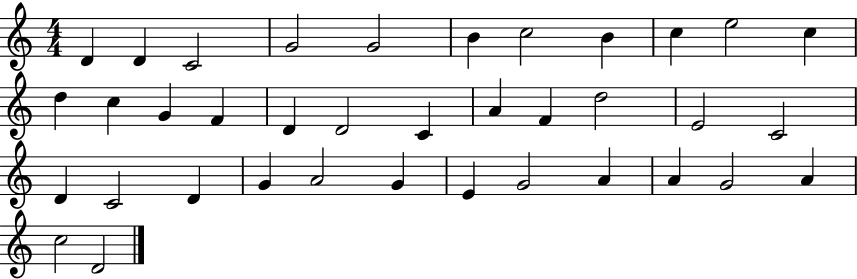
X:1
T:
M:4/4
L:1/8
K:C
D2 D2 C4 | G4 G4 | B2 c4 B2 | c2 e4 c2 |
d2 c2 G2 F2 | D2 D4 C2 | A2 F2 d4 | E4 C4 |
D2 C4 D2 | G2 A4 G2 | E2 G4 A2 | A2 G4 A2 |
c4 D4 |]